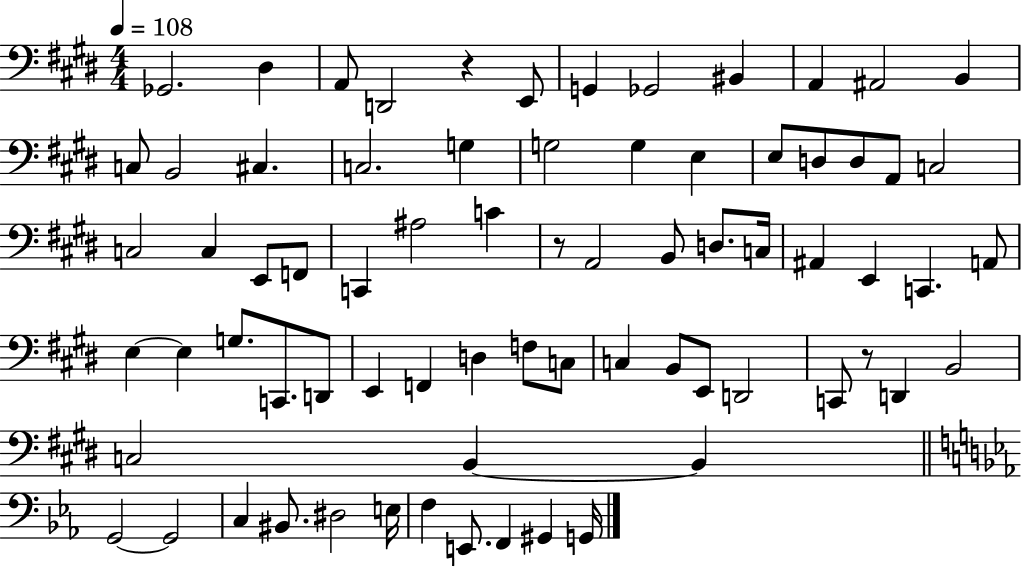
{
  \clef bass
  \numericTimeSignature
  \time 4/4
  \key e \major
  \tempo 4 = 108
  ges,2. dis4 | a,8 d,2 r4 e,8 | g,4 ges,2 bis,4 | a,4 ais,2 b,4 | \break c8 b,2 cis4. | c2. g4 | g2 g4 e4 | e8 d8 d8 a,8 c2 | \break c2 c4 e,8 f,8 | c,4 ais2 c'4 | r8 a,2 b,8 d8. c16 | ais,4 e,4 c,4. a,8 | \break e4~ e4 g8. c,8. d,8 | e,4 f,4 d4 f8 c8 | c4 b,8 e,8 d,2 | c,8 r8 d,4 b,2 | \break c2 b,4~ b,4 | \bar "||" \break \key c \minor g,2~ g,2 | c4 bis,8. dis2 e16 | f4 e,8. f,4 gis,4 g,16 | \bar "|."
}